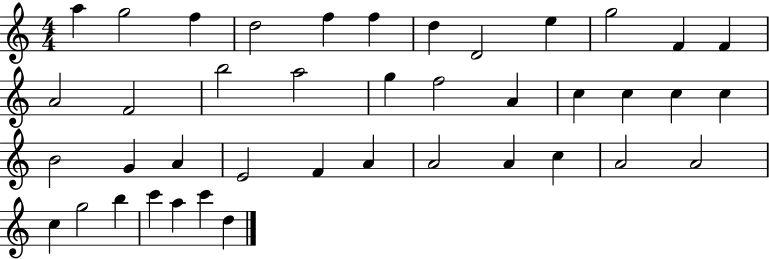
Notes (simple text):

A5/q G5/h F5/q D5/h F5/q F5/q D5/q D4/h E5/q G5/h F4/q F4/q A4/h F4/h B5/h A5/h G5/q F5/h A4/q C5/q C5/q C5/q C5/q B4/h G4/q A4/q E4/h F4/q A4/q A4/h A4/q C5/q A4/h A4/h C5/q G5/h B5/q C6/q A5/q C6/q D5/q